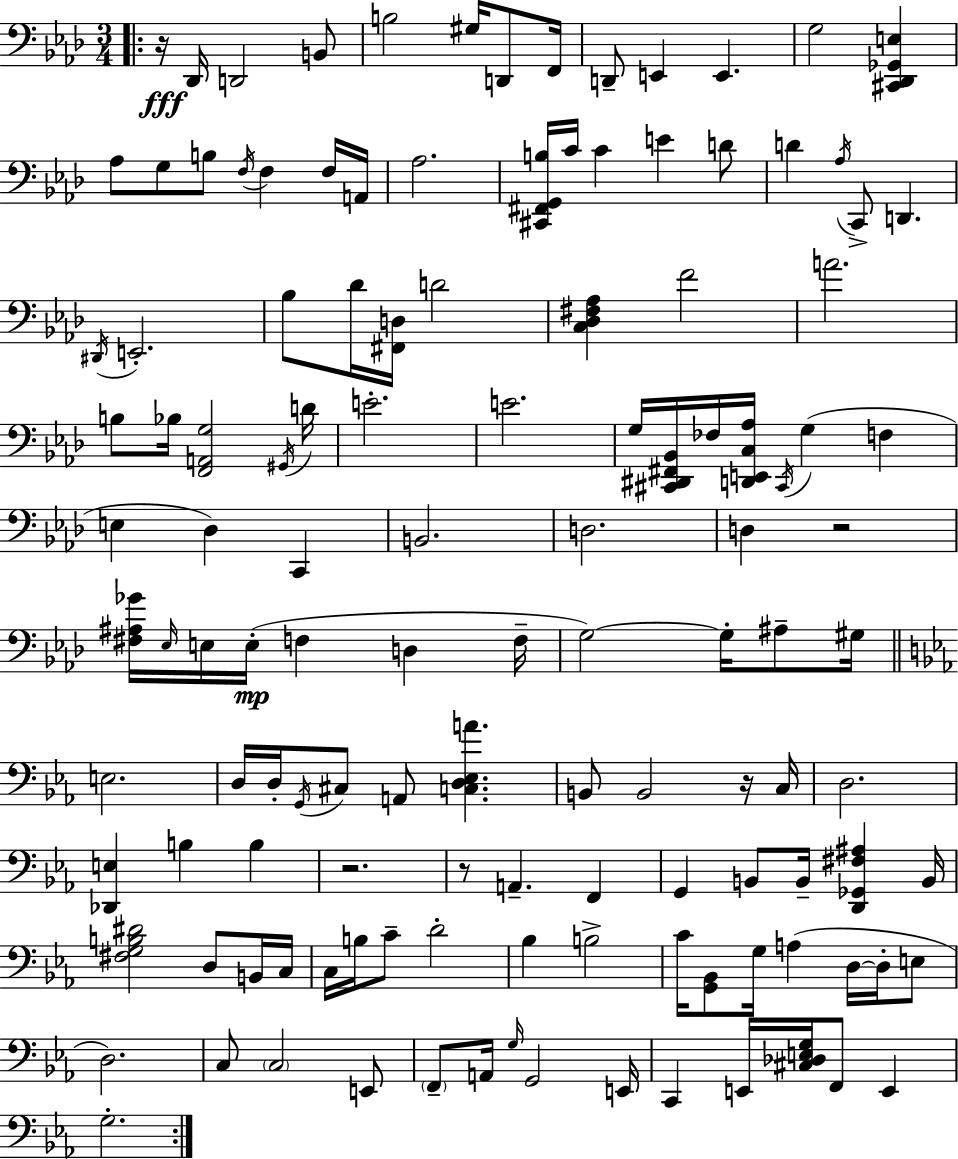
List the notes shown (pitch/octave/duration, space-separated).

R/s Db2/s D2/h B2/e B3/h G#3/s D2/e F2/s D2/e E2/q E2/q. G3/h [C#2,Db2,Gb2,E3]/q Ab3/e G3/e B3/e {F3/s} F3/q F3/s A2/s Ab3/h. [C#2,F#2,G2,B3]/s C4/s C4/q E4/q D4/e D4/q {Ab3/s} C2/e D2/q. {D#2/s} E2/h. Bb3/e Db4/s [F#2,D3]/s D4/h [C3,Db3,F#3,Ab3]/q F4/h A4/h. B3/e Bb3/s [F2,A2,G3]/h {G#2/s} D4/s E4/h. E4/h. G3/s [C#2,D#2,F#2,Bb2]/s Fb3/s [D2,E2,C3,Ab3]/s {C#2/s} G3/q F3/q E3/q Db3/q C2/q B2/h. D3/h. D3/q R/h [F#3,A#3,Gb4]/s {Eb3/s} E3/s E3/s F3/q D3/q F3/s G3/h G3/s A#3/e G#3/s E3/h. D3/s D3/s {G2/s} C#3/e A2/e [C3,D3,Eb3,A4]/q. B2/e B2/h R/s C3/s D3/h. [Db2,E3]/q B3/q B3/q R/h. R/e A2/q. F2/q G2/q B2/e B2/s [D2,Gb2,F#3,A#3]/q B2/s [F#3,G3,B3,D#4]/h D3/e B2/s C3/s C3/s B3/s C4/e D4/h Bb3/q B3/h C4/s [G2,Bb2]/e G3/s A3/q D3/s D3/s E3/e D3/h. C3/e C3/h E2/e F2/e A2/s {G3/s} G2/h E2/s C2/q E2/s [C#3,Db3,E3,G3]/s F2/e E2/q G3/h.